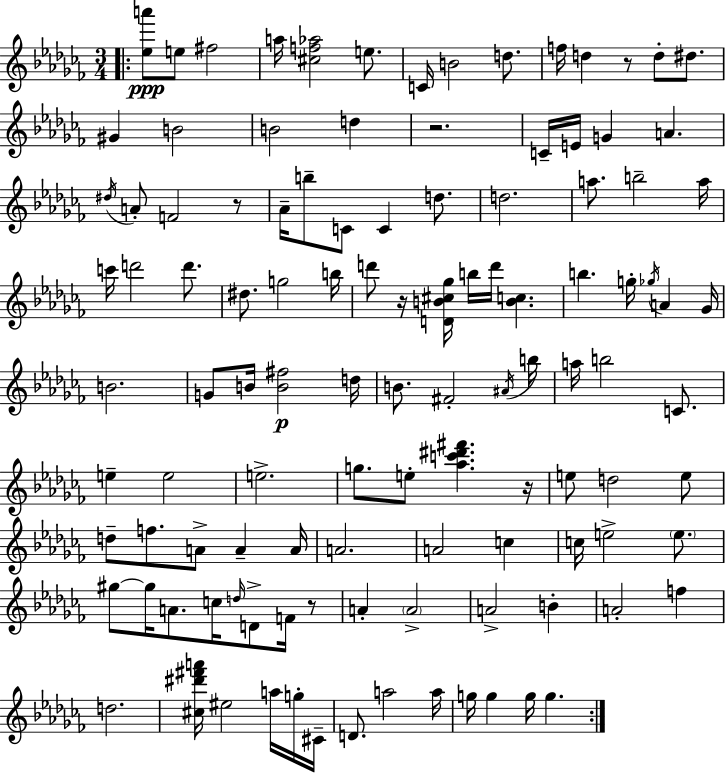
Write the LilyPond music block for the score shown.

{
  \clef treble
  \numericTimeSignature
  \time 3/4
  \key aes \minor
  \repeat volta 2 { \bar ".|:" <ees'' a'''>8\ppp e''8 fis''2 | a''16 <cis'' f'' aes''>2 e''8. | c'16 b'2 d''8. | f''16 d''4 r8 d''8-. dis''8. | \break gis'4 b'2 | b'2 d''4 | r2. | c'16-- e'16 g'4 a'4. | \break \acciaccatura { dis''16 } a'8-. f'2 r8 | aes'16-- b''8-- c'8 c'4 d''8. | d''2. | a''8. b''2-- a''16 | \break c'''16 d'''2 d'''8. | dis''8. g''2 b''16 | d'''8 r16 <d' b' cis'' ges''>16 b''16 d'''16 <b' c''>4. | b''4. g''16-. \acciaccatura { ges''16 } a'4 ges'16 | \break b'2. | g'8 b'16 <b' fis''>2\p d''16 | b'8. fis'2-. \acciaccatura { ais'16 } b''16 | a''16 b''2 c'8. | \break e''4-- e''2 | e''2.-> | g''8. e''8-. <aes'' c''' dis''' fis'''>4. r16 | e''8 d''2 e''8 | \break d''8-- f''8. a'8-> a'4-- a'16 | a'2. | a'2 c''4 | c''16 e''2-> \parenthesize e''8. | \break gis''8~ gis''16 a'8. c''16 \grace { d''16 } d'8-> f'16 r8 | a'4-. \parenthesize a'2-> | a'2-> b'4-. | a'2-. f''4 | \break d''2. | <cis'' dis''' fis''' a'''>16 eis''2 a''16 g''16-. cis'16-- | d'8. a''2 a''16 | g''16 g''4 g''16 g''4. | \break }
}